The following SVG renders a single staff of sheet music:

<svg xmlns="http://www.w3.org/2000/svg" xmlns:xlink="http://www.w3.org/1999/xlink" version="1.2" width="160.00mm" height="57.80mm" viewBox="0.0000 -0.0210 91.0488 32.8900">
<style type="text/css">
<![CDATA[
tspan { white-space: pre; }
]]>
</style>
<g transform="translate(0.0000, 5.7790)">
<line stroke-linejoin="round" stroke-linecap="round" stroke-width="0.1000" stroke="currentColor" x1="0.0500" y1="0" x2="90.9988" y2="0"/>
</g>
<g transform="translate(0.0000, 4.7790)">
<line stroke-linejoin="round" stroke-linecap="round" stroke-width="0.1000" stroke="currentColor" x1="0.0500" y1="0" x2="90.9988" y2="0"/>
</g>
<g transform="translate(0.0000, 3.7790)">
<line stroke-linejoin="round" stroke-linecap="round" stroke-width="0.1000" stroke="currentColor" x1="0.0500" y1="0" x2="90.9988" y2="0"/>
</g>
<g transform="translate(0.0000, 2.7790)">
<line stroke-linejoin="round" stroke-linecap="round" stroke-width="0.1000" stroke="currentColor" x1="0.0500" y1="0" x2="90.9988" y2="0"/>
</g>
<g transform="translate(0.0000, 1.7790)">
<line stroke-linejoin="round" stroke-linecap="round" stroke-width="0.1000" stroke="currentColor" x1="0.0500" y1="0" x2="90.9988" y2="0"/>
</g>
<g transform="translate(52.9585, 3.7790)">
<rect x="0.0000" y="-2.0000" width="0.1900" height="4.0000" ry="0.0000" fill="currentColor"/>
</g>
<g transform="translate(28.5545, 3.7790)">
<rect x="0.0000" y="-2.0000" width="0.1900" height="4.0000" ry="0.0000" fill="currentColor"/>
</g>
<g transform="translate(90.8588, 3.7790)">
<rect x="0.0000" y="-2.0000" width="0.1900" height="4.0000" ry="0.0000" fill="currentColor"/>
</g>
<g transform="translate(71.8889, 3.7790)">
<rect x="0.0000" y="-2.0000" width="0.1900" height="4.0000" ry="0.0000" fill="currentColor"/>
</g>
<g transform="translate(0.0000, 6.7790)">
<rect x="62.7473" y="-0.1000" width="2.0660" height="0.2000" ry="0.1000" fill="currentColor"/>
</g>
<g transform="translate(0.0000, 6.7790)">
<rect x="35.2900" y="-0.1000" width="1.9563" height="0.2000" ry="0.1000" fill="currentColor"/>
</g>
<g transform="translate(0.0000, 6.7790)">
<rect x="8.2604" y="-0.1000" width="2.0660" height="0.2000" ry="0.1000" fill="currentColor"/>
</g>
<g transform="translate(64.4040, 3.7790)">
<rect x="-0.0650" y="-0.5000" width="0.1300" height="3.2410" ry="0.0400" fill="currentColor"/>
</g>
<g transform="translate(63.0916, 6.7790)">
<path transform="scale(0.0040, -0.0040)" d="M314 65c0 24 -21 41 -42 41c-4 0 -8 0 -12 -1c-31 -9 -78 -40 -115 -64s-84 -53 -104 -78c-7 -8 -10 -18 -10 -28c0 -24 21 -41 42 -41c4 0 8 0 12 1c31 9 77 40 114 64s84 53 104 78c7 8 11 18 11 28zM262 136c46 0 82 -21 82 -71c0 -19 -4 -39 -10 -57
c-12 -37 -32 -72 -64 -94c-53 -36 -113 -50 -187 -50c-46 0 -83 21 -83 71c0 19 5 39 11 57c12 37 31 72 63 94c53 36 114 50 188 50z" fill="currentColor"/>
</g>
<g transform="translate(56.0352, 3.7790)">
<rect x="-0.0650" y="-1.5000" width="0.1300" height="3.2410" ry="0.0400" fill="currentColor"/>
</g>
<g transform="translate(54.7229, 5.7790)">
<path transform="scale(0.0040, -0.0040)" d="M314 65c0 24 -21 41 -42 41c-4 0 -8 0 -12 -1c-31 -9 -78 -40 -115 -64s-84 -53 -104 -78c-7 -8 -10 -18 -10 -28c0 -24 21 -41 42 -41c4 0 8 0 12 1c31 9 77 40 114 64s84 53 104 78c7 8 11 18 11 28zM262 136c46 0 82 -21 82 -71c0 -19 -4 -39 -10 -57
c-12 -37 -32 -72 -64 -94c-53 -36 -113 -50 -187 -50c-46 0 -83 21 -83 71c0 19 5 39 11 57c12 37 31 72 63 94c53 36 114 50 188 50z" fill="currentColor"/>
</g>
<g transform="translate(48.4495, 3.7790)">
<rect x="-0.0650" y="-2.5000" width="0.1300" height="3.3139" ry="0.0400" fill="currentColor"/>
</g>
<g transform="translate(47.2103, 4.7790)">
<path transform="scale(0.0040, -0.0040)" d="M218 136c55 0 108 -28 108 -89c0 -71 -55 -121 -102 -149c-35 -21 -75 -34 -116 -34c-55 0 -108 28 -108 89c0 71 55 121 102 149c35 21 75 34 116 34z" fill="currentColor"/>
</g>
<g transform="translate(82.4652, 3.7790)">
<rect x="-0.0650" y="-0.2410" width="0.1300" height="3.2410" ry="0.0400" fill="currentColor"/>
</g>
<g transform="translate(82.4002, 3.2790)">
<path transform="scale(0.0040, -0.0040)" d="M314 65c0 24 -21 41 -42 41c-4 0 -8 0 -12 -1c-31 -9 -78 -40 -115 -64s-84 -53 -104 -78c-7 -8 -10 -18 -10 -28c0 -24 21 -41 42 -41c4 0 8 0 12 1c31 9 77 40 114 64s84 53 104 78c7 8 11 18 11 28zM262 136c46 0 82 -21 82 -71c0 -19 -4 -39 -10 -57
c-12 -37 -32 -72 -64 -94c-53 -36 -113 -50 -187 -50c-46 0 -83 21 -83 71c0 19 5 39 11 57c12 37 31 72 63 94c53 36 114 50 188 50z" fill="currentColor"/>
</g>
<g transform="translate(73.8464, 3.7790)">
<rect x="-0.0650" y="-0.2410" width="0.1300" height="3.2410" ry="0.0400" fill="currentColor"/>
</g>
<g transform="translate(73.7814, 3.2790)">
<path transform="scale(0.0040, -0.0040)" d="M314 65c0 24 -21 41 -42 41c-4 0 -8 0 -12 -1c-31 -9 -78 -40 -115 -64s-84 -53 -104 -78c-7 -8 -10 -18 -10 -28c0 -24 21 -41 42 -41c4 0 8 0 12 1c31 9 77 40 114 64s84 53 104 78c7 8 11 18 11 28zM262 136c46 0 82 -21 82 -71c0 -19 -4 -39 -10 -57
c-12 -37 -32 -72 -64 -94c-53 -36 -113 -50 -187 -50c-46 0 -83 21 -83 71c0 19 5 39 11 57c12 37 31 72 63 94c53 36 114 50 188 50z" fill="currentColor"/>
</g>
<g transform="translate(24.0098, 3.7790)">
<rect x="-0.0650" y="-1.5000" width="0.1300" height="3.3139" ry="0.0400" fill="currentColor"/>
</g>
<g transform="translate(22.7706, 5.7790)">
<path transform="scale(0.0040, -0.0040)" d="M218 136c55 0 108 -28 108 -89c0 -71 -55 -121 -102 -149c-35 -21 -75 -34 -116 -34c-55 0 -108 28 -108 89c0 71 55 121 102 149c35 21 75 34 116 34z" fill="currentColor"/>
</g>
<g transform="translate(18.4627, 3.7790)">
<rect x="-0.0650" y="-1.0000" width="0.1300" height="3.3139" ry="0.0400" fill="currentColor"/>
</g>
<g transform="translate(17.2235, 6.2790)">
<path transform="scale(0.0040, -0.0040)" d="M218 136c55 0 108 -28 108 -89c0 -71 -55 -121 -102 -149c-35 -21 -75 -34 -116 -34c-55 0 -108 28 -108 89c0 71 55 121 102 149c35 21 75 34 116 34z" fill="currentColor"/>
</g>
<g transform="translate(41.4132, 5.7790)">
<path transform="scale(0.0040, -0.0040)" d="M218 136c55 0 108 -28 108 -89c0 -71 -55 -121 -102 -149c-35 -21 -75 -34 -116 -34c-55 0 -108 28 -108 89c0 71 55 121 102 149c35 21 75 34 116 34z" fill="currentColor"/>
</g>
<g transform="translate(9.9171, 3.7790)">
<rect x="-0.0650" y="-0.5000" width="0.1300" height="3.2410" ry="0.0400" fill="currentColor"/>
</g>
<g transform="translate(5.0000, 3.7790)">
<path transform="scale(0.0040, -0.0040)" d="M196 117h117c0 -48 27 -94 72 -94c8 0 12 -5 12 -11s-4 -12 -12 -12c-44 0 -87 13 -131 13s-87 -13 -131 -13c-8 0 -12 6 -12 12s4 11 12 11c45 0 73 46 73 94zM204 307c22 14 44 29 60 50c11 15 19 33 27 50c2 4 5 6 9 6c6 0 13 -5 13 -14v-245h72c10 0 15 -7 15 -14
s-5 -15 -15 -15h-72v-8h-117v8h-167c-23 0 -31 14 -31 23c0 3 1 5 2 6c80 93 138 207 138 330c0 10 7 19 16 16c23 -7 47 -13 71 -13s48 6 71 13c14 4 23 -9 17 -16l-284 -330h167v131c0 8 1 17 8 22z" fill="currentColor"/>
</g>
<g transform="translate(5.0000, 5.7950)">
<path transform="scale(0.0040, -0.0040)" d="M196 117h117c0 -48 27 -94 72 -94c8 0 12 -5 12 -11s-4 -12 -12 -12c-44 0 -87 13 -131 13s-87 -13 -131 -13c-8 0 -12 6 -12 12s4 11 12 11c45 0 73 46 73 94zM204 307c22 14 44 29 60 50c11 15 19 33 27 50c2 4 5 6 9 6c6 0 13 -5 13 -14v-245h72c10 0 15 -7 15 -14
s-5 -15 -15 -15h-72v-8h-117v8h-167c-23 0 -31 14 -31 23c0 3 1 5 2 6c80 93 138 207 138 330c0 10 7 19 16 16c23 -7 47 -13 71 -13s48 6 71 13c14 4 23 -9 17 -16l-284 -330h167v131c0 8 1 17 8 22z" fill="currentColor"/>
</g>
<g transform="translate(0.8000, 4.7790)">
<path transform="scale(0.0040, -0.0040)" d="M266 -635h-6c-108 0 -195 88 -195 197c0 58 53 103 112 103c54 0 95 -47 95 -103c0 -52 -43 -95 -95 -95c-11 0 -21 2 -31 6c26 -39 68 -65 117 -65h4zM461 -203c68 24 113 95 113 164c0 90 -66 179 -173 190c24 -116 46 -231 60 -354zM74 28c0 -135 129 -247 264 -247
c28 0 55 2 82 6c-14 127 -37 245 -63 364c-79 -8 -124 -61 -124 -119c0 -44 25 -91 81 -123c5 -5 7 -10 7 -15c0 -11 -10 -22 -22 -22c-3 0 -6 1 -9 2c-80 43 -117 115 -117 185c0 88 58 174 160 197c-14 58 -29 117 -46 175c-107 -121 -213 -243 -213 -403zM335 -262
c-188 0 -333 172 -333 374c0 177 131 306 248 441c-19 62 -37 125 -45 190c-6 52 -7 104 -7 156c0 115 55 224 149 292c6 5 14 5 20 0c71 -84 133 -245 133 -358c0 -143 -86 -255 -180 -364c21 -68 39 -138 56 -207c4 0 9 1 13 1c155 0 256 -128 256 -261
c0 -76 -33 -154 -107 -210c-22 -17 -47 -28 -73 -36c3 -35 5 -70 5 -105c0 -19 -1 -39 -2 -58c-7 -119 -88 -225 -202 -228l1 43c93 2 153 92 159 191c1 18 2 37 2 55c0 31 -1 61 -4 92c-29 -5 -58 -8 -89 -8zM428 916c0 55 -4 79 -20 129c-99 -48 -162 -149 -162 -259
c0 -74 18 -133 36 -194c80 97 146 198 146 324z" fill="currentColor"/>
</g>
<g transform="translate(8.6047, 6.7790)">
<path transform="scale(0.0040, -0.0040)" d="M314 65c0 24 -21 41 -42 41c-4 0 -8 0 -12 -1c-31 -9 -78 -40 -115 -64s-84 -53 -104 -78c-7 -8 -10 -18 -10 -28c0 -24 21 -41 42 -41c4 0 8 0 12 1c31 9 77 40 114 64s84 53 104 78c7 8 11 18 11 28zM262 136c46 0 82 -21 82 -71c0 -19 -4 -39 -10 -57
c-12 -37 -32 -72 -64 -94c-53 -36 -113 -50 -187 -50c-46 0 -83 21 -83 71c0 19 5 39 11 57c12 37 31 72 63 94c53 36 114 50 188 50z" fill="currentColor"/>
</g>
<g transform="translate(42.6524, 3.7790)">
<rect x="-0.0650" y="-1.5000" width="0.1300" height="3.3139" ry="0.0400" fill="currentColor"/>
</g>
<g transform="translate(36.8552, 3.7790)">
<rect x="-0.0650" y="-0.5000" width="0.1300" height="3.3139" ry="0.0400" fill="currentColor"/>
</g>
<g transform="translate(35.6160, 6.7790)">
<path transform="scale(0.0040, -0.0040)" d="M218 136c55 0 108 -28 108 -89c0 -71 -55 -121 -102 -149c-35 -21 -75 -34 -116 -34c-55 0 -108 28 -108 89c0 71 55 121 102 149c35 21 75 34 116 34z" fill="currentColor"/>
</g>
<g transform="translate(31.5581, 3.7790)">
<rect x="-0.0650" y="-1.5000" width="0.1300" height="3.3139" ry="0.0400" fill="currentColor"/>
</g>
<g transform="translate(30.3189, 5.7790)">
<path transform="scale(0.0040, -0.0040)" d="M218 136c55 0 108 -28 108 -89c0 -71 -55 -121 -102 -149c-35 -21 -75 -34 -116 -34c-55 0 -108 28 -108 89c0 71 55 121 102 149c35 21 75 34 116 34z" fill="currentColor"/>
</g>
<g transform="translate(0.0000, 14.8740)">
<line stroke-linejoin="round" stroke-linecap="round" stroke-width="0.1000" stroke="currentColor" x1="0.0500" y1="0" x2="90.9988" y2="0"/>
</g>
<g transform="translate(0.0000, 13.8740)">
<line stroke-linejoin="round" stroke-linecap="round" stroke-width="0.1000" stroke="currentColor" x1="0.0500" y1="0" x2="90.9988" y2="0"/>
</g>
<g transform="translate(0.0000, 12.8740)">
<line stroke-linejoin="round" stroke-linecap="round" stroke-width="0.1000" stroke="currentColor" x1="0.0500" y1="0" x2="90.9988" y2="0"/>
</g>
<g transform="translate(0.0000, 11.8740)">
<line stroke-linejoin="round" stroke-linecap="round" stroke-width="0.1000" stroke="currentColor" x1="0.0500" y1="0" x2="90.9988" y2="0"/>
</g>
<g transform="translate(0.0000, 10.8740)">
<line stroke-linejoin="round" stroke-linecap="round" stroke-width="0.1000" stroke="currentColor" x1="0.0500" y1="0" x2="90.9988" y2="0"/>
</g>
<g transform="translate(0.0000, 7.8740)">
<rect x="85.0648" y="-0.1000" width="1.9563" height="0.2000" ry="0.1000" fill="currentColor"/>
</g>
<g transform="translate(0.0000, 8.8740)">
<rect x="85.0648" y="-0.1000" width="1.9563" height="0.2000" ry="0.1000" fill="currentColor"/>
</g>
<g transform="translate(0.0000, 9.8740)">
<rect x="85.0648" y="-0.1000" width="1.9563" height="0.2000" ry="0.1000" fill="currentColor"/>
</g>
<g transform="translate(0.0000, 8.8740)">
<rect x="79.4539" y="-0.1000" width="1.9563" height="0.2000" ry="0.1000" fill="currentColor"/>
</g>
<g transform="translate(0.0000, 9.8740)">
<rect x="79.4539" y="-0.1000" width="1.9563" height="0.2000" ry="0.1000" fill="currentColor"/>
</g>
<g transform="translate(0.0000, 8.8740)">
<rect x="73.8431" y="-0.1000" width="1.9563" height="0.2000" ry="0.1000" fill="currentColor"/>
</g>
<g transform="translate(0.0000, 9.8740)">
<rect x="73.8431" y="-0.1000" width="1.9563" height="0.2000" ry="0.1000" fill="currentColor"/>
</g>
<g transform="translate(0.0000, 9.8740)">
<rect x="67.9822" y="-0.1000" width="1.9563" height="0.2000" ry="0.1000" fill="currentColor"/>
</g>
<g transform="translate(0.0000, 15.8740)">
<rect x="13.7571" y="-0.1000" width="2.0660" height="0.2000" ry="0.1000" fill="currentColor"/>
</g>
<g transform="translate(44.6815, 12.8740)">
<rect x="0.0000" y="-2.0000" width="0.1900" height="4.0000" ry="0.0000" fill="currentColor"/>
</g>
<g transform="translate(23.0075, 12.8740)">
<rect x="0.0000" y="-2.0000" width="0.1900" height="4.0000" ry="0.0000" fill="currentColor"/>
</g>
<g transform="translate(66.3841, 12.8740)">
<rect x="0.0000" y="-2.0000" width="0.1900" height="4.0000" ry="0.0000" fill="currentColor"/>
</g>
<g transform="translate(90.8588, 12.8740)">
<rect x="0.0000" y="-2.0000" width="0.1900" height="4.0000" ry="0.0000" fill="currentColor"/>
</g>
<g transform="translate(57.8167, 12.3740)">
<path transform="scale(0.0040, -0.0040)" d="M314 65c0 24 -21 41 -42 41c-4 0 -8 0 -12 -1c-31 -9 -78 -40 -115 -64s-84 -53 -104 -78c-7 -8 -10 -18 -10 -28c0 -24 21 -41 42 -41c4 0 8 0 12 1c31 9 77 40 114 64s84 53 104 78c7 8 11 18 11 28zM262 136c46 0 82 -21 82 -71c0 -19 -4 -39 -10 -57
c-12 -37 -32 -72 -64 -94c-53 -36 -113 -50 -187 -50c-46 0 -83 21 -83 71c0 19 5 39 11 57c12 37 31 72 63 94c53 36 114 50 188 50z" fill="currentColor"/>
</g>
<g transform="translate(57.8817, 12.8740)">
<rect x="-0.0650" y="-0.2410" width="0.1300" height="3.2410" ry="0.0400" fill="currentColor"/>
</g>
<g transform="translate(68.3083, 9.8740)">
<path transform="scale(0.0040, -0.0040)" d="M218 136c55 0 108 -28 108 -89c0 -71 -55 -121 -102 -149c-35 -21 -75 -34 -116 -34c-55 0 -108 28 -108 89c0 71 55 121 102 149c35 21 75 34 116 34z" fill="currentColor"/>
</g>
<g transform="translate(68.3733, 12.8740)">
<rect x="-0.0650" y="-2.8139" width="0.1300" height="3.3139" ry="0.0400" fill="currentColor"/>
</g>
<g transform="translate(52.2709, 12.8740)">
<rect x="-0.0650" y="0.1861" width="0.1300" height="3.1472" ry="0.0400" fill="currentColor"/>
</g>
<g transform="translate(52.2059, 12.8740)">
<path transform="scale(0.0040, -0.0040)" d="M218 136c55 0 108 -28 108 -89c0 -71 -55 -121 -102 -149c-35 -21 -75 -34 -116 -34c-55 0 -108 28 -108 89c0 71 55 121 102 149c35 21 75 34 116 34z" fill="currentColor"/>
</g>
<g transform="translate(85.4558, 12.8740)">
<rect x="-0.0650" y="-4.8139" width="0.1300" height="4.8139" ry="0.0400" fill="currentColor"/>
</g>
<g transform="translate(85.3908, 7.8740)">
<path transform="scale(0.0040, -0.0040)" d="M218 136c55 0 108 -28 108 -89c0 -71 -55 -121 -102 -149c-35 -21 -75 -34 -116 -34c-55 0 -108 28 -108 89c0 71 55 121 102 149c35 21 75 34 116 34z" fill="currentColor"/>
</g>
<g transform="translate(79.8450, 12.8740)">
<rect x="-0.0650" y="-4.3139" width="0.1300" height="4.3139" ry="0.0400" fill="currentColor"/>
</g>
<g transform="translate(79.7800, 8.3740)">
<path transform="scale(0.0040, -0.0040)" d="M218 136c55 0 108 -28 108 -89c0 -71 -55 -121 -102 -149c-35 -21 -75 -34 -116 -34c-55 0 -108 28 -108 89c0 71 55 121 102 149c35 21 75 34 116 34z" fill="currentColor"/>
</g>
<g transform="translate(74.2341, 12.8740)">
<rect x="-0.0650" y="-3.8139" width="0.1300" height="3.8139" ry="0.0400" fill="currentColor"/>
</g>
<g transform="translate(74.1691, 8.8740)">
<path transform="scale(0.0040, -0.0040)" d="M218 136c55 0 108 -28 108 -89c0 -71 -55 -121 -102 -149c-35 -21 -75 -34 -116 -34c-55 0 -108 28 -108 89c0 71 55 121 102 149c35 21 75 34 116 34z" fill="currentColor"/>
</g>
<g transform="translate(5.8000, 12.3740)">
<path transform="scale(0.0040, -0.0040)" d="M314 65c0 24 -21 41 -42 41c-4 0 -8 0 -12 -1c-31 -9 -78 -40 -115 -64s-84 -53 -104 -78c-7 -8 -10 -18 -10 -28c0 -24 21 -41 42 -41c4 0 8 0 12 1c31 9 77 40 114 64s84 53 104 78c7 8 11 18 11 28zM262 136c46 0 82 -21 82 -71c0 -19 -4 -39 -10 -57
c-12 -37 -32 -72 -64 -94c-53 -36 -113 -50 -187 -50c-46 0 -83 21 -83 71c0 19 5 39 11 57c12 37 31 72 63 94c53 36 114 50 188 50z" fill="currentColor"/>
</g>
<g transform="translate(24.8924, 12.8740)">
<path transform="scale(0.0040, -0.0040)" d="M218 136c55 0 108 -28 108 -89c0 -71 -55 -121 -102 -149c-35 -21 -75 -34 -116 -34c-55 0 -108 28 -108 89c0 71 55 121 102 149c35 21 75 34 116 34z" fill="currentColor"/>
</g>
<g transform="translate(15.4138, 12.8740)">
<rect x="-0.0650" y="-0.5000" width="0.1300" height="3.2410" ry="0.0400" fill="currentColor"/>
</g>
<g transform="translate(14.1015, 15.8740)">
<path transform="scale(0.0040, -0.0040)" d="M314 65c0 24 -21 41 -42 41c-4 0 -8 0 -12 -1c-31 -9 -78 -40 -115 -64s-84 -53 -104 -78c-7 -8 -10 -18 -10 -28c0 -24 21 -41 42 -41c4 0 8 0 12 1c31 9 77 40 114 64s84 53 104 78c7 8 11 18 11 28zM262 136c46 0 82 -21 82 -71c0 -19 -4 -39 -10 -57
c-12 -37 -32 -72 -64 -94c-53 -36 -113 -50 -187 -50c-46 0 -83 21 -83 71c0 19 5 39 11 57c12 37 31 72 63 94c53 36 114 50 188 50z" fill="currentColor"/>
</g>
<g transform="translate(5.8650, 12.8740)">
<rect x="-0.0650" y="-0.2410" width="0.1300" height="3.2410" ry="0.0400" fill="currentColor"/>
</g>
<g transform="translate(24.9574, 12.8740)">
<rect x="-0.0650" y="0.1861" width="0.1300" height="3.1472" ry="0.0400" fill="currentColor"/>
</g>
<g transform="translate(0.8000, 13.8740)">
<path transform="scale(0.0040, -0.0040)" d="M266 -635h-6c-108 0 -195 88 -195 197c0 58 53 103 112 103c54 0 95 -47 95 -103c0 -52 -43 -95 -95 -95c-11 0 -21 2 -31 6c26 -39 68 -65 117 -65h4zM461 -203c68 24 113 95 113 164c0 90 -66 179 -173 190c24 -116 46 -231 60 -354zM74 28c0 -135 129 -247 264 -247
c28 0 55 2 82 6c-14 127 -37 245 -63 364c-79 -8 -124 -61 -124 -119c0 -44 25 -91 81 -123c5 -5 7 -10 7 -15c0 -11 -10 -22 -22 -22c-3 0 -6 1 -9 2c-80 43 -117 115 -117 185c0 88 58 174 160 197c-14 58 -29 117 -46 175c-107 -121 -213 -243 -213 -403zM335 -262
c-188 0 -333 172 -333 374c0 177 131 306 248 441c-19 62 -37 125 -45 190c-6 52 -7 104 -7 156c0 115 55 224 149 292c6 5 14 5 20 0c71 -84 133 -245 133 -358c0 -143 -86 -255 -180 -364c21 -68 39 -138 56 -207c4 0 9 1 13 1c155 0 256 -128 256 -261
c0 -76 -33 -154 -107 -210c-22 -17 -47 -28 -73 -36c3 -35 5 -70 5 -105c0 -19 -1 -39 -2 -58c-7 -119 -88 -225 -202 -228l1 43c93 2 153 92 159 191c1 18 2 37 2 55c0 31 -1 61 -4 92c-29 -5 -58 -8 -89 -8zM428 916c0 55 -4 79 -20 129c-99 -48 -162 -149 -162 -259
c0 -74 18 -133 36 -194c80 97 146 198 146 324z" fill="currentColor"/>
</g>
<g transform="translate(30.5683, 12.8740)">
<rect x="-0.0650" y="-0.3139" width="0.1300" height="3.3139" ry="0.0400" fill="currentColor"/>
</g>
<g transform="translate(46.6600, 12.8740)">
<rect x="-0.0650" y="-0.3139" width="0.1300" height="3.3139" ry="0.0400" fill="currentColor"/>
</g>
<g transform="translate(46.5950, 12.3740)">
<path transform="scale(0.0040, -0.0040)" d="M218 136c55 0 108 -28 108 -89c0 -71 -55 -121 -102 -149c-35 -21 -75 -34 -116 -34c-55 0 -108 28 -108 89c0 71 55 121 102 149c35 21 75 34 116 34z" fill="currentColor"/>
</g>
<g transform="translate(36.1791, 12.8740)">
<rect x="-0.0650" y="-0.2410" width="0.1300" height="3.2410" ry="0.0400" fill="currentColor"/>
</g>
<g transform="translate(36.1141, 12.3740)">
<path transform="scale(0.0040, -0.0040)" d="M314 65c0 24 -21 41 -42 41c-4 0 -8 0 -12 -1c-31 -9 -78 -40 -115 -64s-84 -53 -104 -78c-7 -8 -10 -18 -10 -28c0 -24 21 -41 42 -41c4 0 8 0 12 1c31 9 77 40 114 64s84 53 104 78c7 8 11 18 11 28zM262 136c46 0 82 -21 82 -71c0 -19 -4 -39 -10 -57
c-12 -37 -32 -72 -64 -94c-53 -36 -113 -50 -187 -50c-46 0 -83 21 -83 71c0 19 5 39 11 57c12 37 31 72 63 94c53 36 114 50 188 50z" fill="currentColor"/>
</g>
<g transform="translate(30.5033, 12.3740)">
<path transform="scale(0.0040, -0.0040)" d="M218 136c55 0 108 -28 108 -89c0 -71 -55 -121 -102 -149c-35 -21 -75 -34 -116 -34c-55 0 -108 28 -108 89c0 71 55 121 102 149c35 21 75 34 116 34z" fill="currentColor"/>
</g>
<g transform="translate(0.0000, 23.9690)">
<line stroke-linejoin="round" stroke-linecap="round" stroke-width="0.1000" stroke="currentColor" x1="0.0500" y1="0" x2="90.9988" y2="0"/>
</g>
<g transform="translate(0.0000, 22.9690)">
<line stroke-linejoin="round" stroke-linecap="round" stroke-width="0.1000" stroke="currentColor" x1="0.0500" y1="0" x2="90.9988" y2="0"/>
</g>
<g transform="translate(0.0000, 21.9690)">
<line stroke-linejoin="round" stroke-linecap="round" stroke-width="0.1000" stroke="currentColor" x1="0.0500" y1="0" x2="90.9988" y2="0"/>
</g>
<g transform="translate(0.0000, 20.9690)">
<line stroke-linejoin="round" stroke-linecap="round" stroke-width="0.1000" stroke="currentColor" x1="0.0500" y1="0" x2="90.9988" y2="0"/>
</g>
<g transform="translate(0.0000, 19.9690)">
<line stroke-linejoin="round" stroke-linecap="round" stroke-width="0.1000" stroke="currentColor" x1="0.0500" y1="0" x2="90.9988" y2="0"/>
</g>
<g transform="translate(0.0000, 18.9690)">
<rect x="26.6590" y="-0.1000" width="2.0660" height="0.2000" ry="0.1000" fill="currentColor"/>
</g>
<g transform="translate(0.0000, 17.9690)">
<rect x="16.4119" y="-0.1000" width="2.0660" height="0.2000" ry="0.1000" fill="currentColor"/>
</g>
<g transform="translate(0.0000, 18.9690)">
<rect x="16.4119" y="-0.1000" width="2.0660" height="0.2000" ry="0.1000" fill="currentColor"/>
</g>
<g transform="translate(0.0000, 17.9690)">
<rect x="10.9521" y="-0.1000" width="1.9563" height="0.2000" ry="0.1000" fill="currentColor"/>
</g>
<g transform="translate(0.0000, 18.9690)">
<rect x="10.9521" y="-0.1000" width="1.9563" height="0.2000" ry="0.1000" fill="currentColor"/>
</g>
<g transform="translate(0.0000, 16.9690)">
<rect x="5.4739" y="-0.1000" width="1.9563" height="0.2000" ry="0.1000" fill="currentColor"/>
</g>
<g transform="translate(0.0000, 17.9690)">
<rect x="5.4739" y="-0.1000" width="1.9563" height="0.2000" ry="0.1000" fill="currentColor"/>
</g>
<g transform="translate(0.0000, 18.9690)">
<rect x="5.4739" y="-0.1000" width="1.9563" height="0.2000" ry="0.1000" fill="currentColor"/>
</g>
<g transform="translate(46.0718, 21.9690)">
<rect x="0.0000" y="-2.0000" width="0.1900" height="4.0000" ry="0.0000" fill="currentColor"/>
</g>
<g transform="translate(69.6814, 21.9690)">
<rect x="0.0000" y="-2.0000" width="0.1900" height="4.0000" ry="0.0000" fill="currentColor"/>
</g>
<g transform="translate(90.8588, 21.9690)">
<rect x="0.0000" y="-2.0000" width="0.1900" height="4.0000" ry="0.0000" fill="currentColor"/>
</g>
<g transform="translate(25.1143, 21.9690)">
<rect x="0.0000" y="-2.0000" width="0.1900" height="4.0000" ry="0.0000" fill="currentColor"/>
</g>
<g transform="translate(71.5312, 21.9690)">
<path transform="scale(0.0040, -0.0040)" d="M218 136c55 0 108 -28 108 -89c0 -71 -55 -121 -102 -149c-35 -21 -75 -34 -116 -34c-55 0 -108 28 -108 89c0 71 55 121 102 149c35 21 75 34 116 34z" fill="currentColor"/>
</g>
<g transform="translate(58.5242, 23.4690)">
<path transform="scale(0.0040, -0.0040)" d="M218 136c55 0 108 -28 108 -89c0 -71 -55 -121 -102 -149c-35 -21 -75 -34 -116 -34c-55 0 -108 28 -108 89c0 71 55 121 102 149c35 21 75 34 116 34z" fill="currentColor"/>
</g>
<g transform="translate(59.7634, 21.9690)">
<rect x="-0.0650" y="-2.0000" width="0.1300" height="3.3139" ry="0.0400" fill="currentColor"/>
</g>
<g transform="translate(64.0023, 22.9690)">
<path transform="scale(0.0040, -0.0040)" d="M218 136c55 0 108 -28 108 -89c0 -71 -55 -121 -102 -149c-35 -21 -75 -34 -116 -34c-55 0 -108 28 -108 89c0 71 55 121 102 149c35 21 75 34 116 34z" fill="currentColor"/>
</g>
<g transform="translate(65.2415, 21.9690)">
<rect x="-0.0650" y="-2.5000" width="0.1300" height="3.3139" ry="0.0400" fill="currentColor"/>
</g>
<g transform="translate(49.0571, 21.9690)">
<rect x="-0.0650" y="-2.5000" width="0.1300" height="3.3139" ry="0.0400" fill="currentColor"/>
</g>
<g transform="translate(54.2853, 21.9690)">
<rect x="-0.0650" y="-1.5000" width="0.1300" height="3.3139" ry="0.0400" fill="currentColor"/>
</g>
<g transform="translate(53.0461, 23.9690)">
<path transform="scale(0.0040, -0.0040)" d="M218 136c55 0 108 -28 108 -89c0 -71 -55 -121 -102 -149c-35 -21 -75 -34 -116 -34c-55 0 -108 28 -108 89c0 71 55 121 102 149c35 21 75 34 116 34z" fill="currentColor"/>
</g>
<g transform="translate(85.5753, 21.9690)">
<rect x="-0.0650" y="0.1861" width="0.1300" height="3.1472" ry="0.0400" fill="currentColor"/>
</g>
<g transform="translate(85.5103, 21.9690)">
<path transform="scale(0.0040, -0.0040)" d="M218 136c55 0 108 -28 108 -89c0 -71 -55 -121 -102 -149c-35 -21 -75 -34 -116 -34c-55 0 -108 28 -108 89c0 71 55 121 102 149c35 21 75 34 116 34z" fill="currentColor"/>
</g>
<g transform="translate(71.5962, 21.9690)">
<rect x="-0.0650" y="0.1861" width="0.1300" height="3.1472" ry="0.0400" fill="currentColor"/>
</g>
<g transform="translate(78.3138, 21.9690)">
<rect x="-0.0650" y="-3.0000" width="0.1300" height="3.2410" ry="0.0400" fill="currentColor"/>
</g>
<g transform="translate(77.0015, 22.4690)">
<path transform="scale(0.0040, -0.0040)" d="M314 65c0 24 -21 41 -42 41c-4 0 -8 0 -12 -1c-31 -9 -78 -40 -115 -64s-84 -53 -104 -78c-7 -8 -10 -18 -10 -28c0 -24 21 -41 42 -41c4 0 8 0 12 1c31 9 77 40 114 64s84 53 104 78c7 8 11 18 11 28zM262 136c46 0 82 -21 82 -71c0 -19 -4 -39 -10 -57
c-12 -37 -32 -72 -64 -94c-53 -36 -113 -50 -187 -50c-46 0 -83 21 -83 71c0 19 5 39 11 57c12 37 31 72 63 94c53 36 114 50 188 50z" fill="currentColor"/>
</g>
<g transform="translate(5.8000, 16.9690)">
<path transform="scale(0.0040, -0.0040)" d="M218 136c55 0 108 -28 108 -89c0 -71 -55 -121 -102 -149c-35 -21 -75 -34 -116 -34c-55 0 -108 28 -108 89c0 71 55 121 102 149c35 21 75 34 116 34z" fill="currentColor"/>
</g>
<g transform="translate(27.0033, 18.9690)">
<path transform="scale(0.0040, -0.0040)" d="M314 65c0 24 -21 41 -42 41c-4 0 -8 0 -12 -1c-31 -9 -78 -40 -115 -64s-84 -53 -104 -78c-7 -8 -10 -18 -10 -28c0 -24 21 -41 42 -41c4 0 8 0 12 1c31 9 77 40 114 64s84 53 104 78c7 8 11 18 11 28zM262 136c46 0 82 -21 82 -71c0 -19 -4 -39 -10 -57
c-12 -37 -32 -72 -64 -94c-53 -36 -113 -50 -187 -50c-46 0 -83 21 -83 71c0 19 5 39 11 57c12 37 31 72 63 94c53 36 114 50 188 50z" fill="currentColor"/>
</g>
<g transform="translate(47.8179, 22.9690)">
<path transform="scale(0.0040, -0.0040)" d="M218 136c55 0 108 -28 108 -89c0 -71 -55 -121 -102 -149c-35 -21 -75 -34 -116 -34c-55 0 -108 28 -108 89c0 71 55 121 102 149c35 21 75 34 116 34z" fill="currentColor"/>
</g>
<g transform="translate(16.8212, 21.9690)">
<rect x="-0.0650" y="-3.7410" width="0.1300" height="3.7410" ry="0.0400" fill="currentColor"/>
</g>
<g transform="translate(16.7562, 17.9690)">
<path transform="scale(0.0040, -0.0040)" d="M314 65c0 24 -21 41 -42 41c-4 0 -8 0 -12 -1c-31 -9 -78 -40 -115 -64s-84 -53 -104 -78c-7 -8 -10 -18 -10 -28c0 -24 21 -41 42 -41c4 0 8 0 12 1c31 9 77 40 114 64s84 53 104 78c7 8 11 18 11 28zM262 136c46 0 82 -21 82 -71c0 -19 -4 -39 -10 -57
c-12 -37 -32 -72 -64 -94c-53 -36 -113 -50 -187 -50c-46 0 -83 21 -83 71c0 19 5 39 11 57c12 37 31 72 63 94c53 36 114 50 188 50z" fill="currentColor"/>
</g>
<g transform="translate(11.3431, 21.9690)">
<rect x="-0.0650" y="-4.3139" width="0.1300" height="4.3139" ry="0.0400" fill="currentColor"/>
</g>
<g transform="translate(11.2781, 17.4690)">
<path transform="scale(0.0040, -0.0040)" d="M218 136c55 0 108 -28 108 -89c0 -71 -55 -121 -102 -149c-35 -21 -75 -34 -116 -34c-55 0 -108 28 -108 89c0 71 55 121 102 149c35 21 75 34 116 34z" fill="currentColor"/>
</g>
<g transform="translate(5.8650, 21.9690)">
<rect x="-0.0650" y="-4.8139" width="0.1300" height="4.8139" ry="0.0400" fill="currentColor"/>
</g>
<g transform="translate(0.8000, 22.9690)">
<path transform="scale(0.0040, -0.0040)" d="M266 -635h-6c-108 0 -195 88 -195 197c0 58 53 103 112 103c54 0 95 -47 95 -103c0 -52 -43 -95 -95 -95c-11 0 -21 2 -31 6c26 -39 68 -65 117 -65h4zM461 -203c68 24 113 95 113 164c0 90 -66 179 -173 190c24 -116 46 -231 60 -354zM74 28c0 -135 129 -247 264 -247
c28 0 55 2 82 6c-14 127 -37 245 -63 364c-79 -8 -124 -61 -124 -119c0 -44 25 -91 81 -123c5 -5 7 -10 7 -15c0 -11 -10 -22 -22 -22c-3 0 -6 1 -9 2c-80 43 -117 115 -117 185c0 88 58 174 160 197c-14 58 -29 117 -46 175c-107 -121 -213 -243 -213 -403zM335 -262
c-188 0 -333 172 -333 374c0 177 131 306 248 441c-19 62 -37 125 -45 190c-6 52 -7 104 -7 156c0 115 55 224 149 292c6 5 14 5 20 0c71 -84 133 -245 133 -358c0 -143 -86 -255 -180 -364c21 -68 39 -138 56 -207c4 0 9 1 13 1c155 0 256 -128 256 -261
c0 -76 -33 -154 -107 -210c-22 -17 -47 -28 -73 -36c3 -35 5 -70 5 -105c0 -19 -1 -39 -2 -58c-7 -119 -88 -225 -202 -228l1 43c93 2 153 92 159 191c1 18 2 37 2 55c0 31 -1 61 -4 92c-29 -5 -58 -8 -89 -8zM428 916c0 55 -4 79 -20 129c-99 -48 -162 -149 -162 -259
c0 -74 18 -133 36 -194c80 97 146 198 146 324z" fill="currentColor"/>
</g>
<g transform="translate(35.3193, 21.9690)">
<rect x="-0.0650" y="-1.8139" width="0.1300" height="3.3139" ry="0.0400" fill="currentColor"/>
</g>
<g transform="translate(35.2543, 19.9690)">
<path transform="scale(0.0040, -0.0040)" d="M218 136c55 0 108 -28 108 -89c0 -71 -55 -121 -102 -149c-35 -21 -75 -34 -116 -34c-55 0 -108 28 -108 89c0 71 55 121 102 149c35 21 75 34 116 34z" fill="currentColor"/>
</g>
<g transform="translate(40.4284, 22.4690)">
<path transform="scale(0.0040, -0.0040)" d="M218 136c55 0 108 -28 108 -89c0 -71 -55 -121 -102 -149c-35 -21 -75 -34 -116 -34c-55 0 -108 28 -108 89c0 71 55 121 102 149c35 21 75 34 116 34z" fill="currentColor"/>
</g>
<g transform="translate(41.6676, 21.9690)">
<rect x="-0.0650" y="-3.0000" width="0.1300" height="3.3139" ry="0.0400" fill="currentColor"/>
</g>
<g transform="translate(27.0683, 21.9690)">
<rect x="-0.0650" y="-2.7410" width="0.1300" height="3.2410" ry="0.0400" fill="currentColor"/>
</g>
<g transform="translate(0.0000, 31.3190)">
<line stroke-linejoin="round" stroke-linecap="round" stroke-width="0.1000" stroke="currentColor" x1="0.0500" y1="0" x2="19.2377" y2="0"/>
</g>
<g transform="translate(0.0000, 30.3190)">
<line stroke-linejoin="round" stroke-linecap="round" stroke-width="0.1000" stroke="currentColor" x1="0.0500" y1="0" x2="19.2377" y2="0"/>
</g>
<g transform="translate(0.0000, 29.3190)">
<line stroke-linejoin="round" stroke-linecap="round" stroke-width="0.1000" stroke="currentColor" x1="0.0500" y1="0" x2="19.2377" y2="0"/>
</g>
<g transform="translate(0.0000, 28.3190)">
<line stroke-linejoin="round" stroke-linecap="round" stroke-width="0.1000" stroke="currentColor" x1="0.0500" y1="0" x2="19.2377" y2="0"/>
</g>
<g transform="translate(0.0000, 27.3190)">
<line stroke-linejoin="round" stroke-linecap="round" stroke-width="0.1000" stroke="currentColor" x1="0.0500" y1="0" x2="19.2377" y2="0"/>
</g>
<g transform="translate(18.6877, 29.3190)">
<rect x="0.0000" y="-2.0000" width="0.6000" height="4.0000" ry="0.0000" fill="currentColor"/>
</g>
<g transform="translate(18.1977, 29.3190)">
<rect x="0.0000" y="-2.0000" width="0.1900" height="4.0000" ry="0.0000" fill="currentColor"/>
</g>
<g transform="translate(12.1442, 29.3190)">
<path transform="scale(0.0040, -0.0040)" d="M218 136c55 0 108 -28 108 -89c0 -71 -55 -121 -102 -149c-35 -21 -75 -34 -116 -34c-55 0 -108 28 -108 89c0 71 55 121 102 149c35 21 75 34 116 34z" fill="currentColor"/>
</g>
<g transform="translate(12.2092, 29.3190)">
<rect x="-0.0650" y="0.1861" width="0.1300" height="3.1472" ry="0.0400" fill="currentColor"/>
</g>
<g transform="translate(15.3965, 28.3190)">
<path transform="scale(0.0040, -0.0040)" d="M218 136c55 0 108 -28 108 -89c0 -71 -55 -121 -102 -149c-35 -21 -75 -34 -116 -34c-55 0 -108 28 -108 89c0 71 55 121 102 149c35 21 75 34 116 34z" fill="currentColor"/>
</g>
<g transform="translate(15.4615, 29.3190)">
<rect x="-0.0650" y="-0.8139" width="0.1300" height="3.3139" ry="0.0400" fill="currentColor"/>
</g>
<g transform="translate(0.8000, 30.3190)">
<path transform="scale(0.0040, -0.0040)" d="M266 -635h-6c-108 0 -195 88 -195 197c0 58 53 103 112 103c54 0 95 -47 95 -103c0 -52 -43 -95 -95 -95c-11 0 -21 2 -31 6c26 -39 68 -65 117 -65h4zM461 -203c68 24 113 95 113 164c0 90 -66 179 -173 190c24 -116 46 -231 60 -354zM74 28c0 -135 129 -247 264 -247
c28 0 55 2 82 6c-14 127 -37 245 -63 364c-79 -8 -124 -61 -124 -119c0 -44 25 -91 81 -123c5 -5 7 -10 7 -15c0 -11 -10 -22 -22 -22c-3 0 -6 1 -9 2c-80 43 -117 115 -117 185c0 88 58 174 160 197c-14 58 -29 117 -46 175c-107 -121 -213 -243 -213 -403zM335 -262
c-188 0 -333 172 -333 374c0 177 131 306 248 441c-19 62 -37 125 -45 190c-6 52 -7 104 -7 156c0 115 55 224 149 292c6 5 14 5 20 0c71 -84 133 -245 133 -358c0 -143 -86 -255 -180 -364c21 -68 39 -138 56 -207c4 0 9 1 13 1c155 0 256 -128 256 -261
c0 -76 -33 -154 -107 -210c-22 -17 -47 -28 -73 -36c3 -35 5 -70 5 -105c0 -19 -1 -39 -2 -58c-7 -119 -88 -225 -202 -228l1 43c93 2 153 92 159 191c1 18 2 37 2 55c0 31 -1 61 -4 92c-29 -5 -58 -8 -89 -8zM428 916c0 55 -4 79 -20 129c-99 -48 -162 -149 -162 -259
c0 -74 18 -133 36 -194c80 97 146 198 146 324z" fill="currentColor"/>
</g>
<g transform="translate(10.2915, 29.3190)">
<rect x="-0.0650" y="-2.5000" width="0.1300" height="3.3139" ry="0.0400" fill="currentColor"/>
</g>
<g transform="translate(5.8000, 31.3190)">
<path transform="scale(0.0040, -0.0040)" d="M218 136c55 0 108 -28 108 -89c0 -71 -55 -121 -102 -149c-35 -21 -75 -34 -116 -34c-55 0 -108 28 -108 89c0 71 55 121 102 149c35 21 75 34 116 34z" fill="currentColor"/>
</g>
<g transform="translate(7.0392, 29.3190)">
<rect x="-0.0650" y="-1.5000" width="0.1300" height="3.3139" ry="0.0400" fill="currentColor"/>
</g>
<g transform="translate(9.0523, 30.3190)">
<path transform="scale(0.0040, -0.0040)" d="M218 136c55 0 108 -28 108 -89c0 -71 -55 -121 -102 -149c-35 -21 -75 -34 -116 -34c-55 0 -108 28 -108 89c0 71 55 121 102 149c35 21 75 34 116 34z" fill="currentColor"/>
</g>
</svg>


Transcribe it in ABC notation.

X:1
T:
M:4/4
L:1/8
K:C
C4 D2 E2 | E2 C2 E2 G2 | E4 C4 | c4 c4 |
c4 C4 | B2 c2 c4 | c2 B2 c4 | a2 c'2 d'2 e'2 |
e'2 d'2 c'4 | a4 f2 A2 | G2 E2 F2 G2 | B2 A4 B2 |
E2 G2 B2 d2 |]